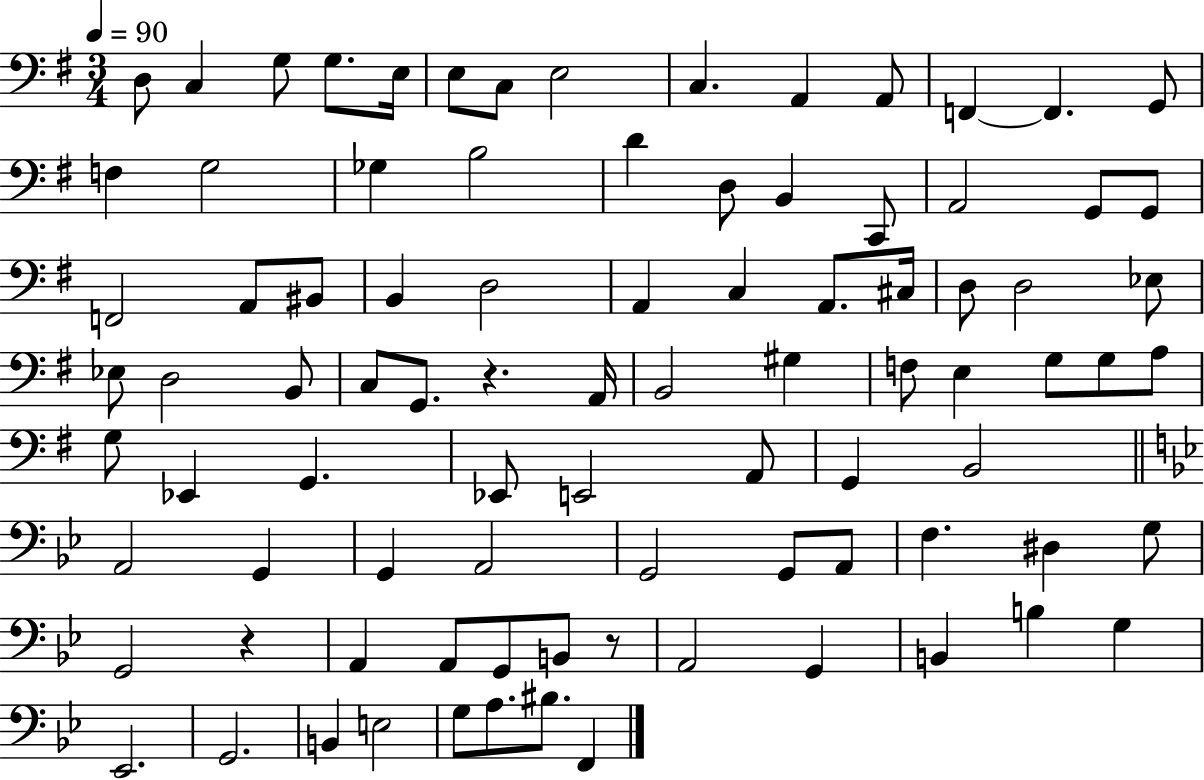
X:1
T:
M:3/4
L:1/8
Q:1/4=90
K:G clef=bass
D, C,2 G, G,3/2 E,/2 | E, C, E,4 | C,3 A,,2 A,, | =F,,2- =F,,3 G,, |
=F,2 G,4 | _G,2 B,4 | D2 D, B,,2 C,, | A,,4 G,, G,, |
=F,,4 A,, ^B,, | B,,2 D,4 | A,,2 C,2 A,,3/2 ^C,/2 | D, D,4 _E, |
_E, D,4 B,, | C, G,,3/2 z3 A,,/2 | B,,4 ^G,2 | =F, E,2 G, G, A, |
G, _E,,2 G,,3 | _E,, =E,,4 A,, | G,,2 B,,4 ||
K:Gm clef=bass
A,,4 G,,2 | G,,2 A,,4 | G,,4 G,, A,, | F,3 ^D,2 G, |
G,,4 z2 | A,,2 A,, G,, =B,, z | A,,4 G,,2 | =B,,2 =B,2 G,2 |
E,,6 | G,,6 | =B,,2 =E,4 | G, A,3/2 ^B,3/2 F,,2 |]